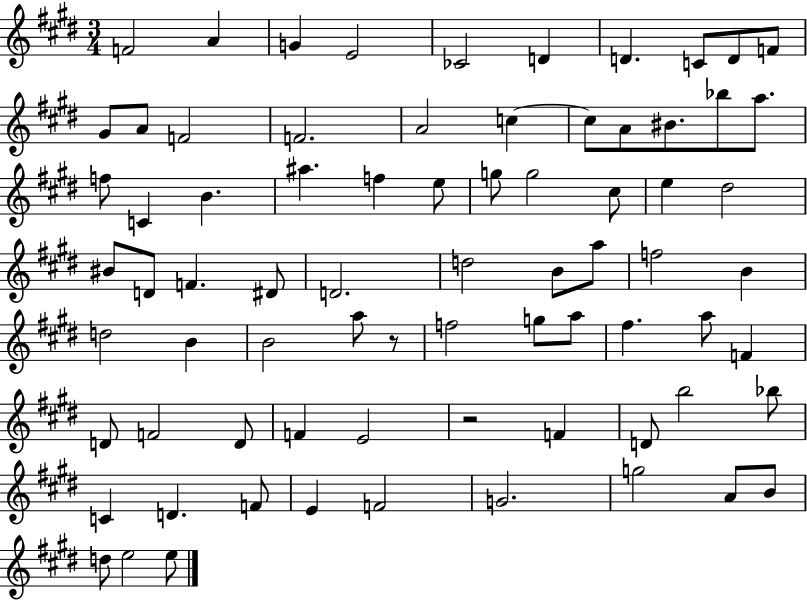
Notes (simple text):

F4/h A4/q G4/q E4/h Cb4/h D4/q D4/q. C4/e D4/e F4/e G#4/e A4/e F4/h F4/h. A4/h C5/q C5/e A4/e B#4/e. Bb5/e A5/e. F5/e C4/q B4/q. A#5/q. F5/q E5/e G5/e G5/h C#5/e E5/q D#5/h B#4/e D4/e F4/q. D#4/e D4/h. D5/h B4/e A5/e F5/h B4/q D5/h B4/q B4/h A5/e R/e F5/h G5/e A5/e F#5/q. A5/e F4/q D4/e F4/h D4/e F4/q E4/h R/h F4/q D4/e B5/h Bb5/e C4/q D4/q. F4/e E4/q F4/h G4/h. G5/h A4/e B4/e D5/e E5/h E5/e